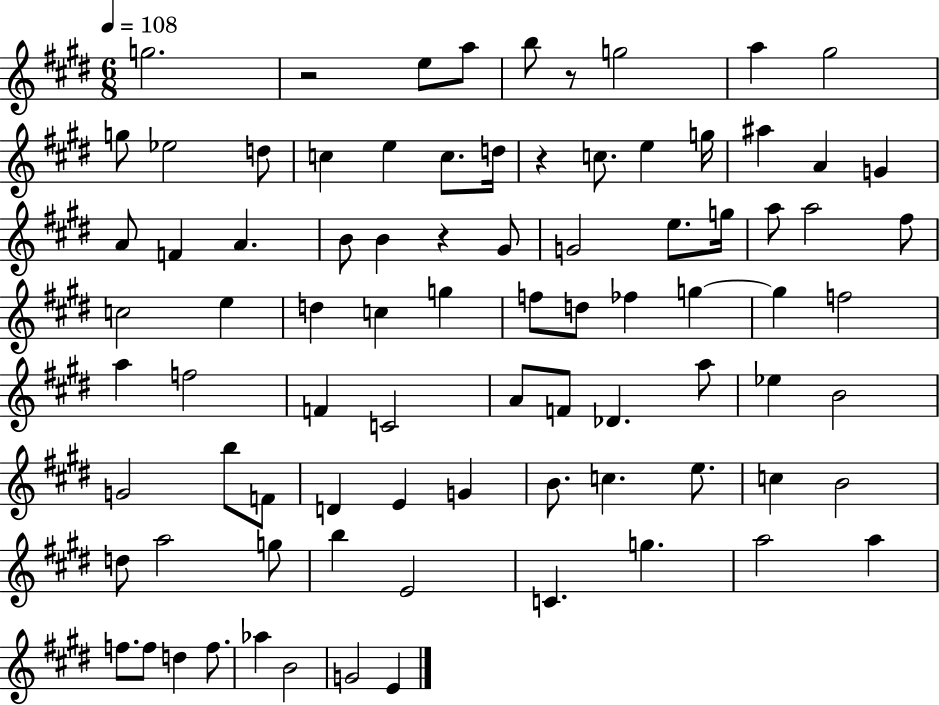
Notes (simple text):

G5/h. R/h E5/e A5/e B5/e R/e G5/h A5/q G#5/h G5/e Eb5/h D5/e C5/q E5/q C5/e. D5/s R/q C5/e. E5/q G5/s A#5/q A4/q G4/q A4/e F4/q A4/q. B4/e B4/q R/q G#4/e G4/h E5/e. G5/s A5/e A5/h F#5/e C5/h E5/q D5/q C5/q G5/q F5/e D5/e Fb5/q G5/q G5/q F5/h A5/q F5/h F4/q C4/h A4/e F4/e Db4/q. A5/e Eb5/q B4/h G4/h B5/e F4/e D4/q E4/q G4/q B4/e. C5/q. E5/e. C5/q B4/h D5/e A5/h G5/e B5/q E4/h C4/q. G5/q. A5/h A5/q F5/e. F5/e D5/q F5/e. Ab5/q B4/h G4/h E4/q